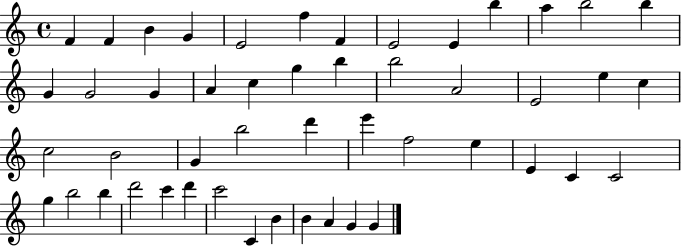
{
  \clef treble
  \time 4/4
  \defaultTimeSignature
  \key c \major
  f'4 f'4 b'4 g'4 | e'2 f''4 f'4 | e'2 e'4 b''4 | a''4 b''2 b''4 | \break g'4 g'2 g'4 | a'4 c''4 g''4 b''4 | b''2 a'2 | e'2 e''4 c''4 | \break c''2 b'2 | g'4 b''2 d'''4 | e'''4 f''2 e''4 | e'4 c'4 c'2 | \break g''4 b''2 b''4 | d'''2 c'''4 d'''4 | c'''2 c'4 b'4 | b'4 a'4 g'4 g'4 | \break \bar "|."
}